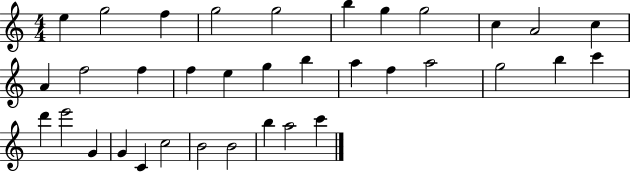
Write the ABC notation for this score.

X:1
T:
M:4/4
L:1/8
K:C
e2 g4 f2 | g4 g4 | b2 g2 g4 | c2 A4 c2 |
A2 f4 f2 | f2 e2 g2 b2 | a2 f2 a4 | g4 b2 c'2 |
d'2 e'4 G2 | G2 C2 c4 | B4 B4 | b2 a4 c'2 |]